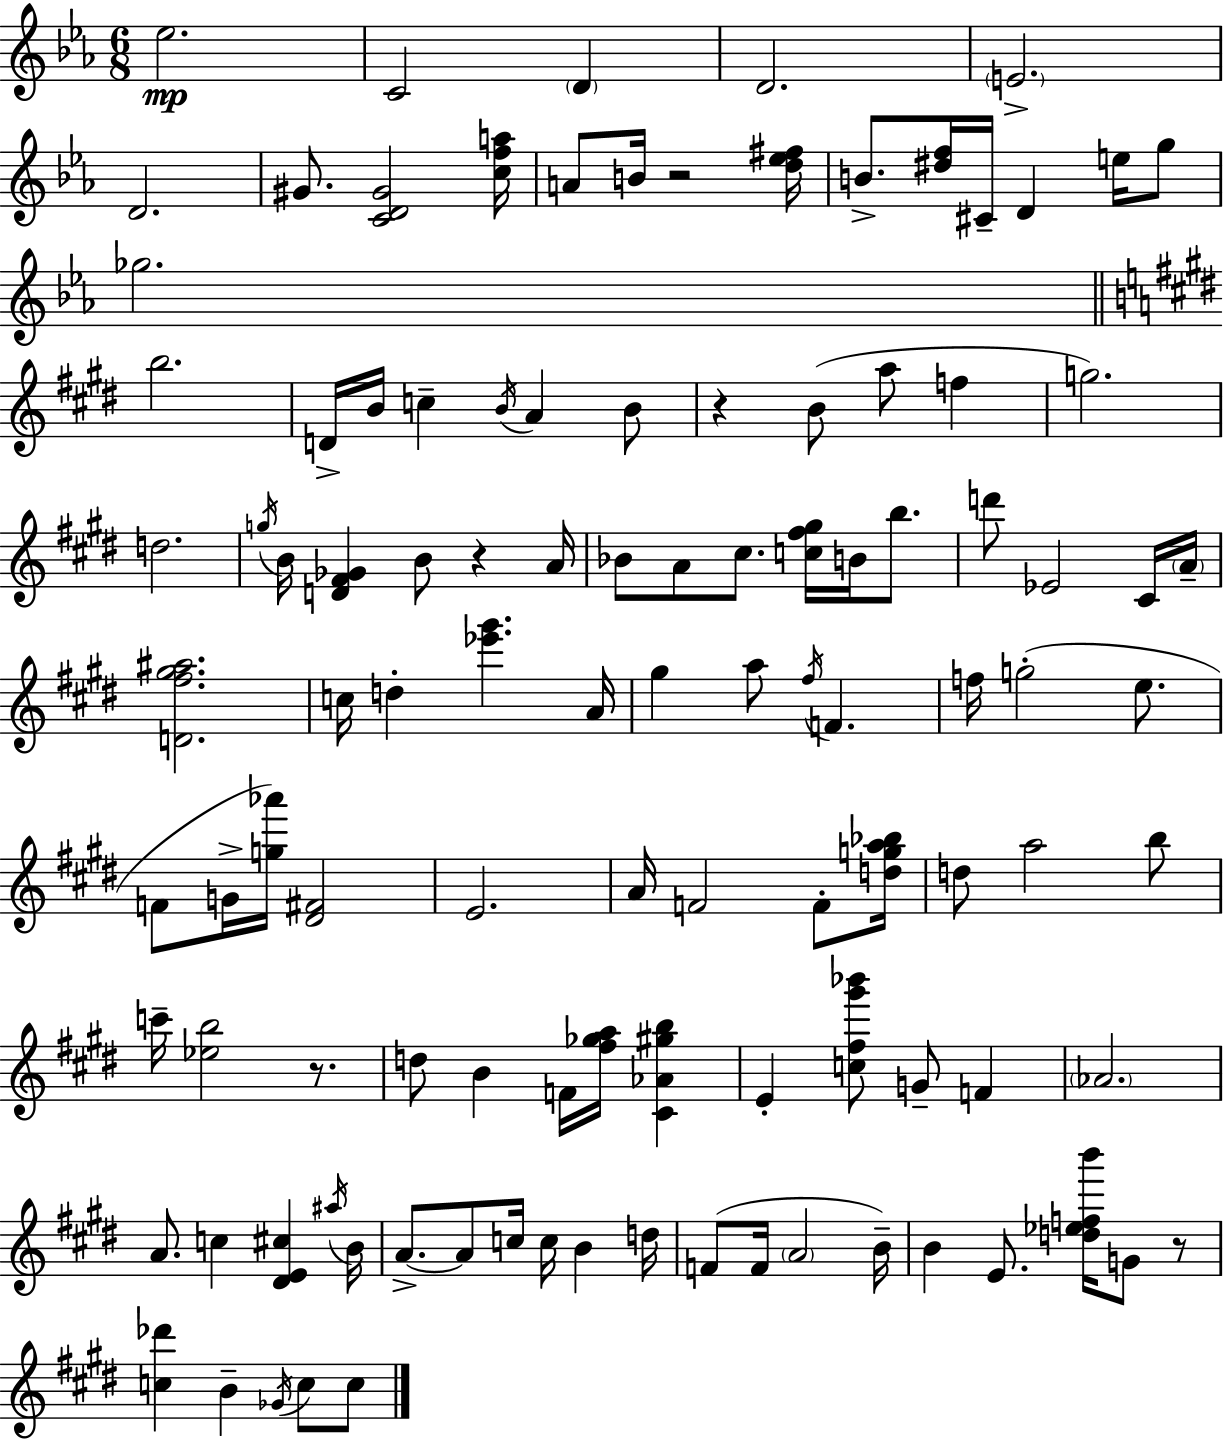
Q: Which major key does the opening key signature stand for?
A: Eb major